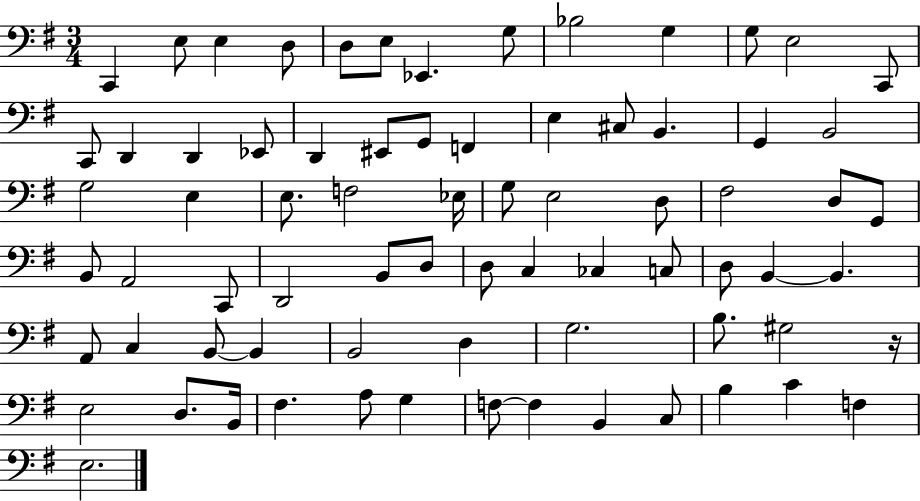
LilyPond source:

{
  \clef bass
  \numericTimeSignature
  \time 3/4
  \key g \major
  c,4 e8 e4 d8 | d8 e8 ees,4. g8 | bes2 g4 | g8 e2 c,8 | \break c,8 d,4 d,4 ees,8 | d,4 eis,8 g,8 f,4 | e4 cis8 b,4. | g,4 b,2 | \break g2 e4 | e8. f2 ees16 | g8 e2 d8 | fis2 d8 g,8 | \break b,8 a,2 c,8 | d,2 b,8 d8 | d8 c4 ces4 c8 | d8 b,4~ b,4. | \break a,8 c4 b,8~ b,4 | b,2 d4 | g2. | b8. gis2 r16 | \break e2 d8. b,16 | fis4. a8 g4 | f8~ f4 b,4 c8 | b4 c'4 f4 | \break e2. | \bar "|."
}